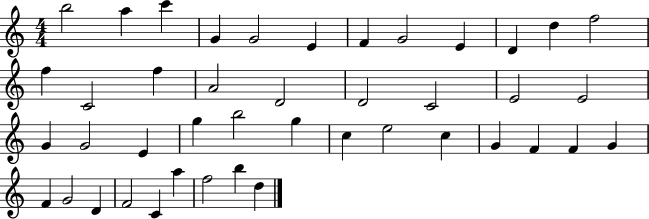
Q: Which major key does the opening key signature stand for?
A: C major